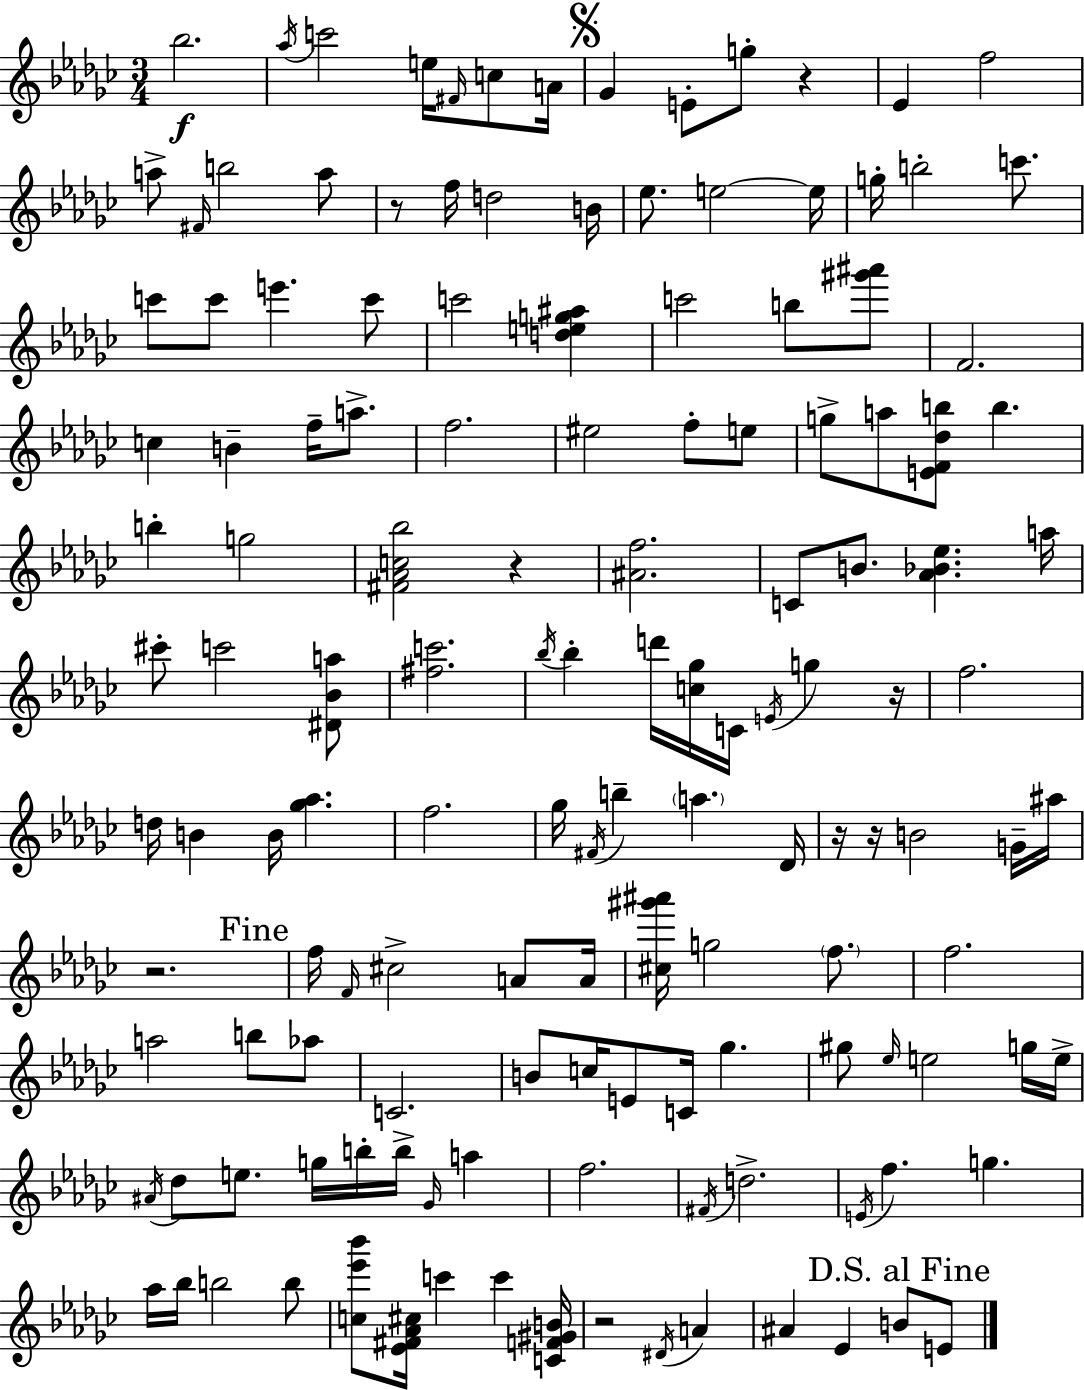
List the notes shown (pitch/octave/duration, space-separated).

Bb5/h. {Ab5/s} C6/h E5/s {F#4/s} C5/e A4/s Gb4/q E4/e G5/e R/q Eb4/q F5/h A5/e {F#4/s} B5/h A5/e R/e F5/s D5/h B4/s Eb5/e. E5/h E5/s G5/s B5/h C6/e. C6/e C6/e E6/q. C6/e C6/h [D5,E5,G5,A#5]/q C6/h B5/e [G#6,A#6]/e F4/h. C5/q B4/q F5/s A5/e. F5/h. E#5/h F5/e E5/e G5/e A5/e [E4,F4,Db5,B5]/e B5/q. B5/q G5/h [F#4,Ab4,C5,Bb5]/h R/q [A#4,F5]/h. C4/e B4/e. [Ab4,Bb4,Eb5]/q. A5/s C#6/e C6/h [D#4,Bb4,A5]/e [F#5,C6]/h. {Bb5/s} Bb5/q D6/s [C5,Gb5]/s C4/s {E4/s} G5/q R/s F5/h. D5/s B4/q B4/s [Gb5,Ab5]/q. F5/h. Gb5/s {F#4/s} B5/q A5/q. Db4/s R/s R/s B4/h G4/s A#5/s R/h. F5/s {F4/s} C#5/h A4/e A4/s [C#5,G#6,A#6]/s G5/h F5/e. F5/h. A5/h B5/e Ab5/e C4/h. B4/e C5/s E4/e C4/s Gb5/q. G#5/e {Eb5/s} E5/h G5/s E5/s {A#4/s} Db5/e E5/e. G5/s B5/s B5/s {Gb4/s} A5/q F5/h. {F#4/s} D5/h. {E4/s} F5/q. G5/q. Ab5/s Bb5/s B5/h B5/e [C5,Eb6,Bb6]/e [Eb4,F#4,Ab4,C#5]/s C6/q C6/q [C4,F4,G#4,B4]/s R/h {D#4/s} A4/q A#4/q Eb4/q B4/e E4/e